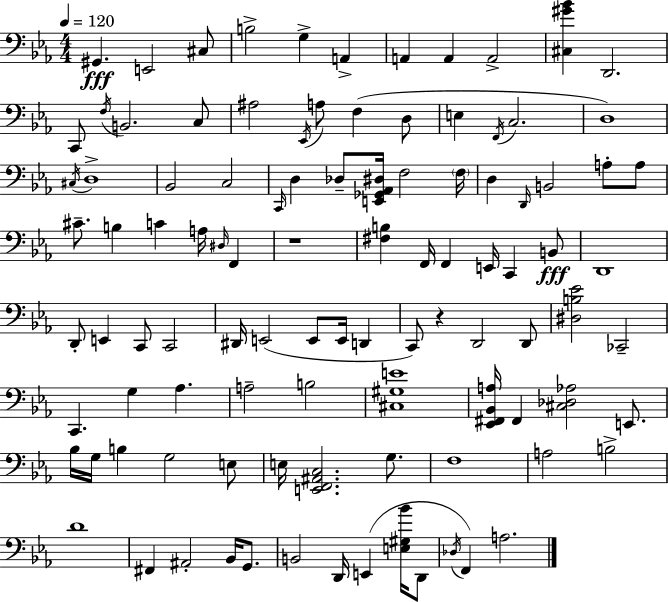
X:1
T:
M:4/4
L:1/8
Q:1/4=120
K:Cm clef=bass
!fff!^G,,3 =E,,4 ^C, | !accent!=B,4 !accent!G,2 !accent!=A,,2 | =A,,2 =A,,2 !accent!=A,,4 | [^C,^GB]2 D,,6 |
C,, {/F,/2} =B,,6 C, | ^A,4 {/E,,/2} =A, (F,2 D, | =E,2 {/F,,/2} C,6 | D,8) |
{/^C,/2} !accent!D,8 | B,,4 C,4 | {C,,/2} D,2 !tenuto!_D, [=E,,_G,,A,,^D,]/2 F,4 F,/2 | D,2 {D,,/2} =B,,4 .=A, =A, |
!tenuto!^C3/2 =B,2 =C2 =A,/2 {^D,/2} F,,2 | z8 | [^F,=B,]2 =F,,/2 =F,,2 =E,,/2 C,,2 !fff!=B,, | D,,8 |
.D,, =E,,2 C,, C,,4 | ^D,,/2 (=E,,4 =E,, =E,,/2 =D,,2 | C,,) z2 D,,4 D,, | [^D,=B,E]4 !tenuto!_C,,4 |
C,,3 G,2 A,3 | !tenuto!=A,4 =B,4 | [^C,^G,=E]8 | [E,,^F,,B,,=A,]/2 ^F,,2 [^C,_D,_A,]4 =E,,3/2 |
B,/2 G,/2 =B,2 G,4 =E, | =E,/2 [=E,,F,,^A,,C,]6 G,3/2 | F,8 | =A,4 !accent!=B,4 |
D8 | ^F,,2 .^A,,4 B,,/2 G,,3/2 | =B,,4 D,,/2 (=E,,2 [=E,^G,_B]/2 D,, | {/_D,/2} F,,2) =A,6 |]